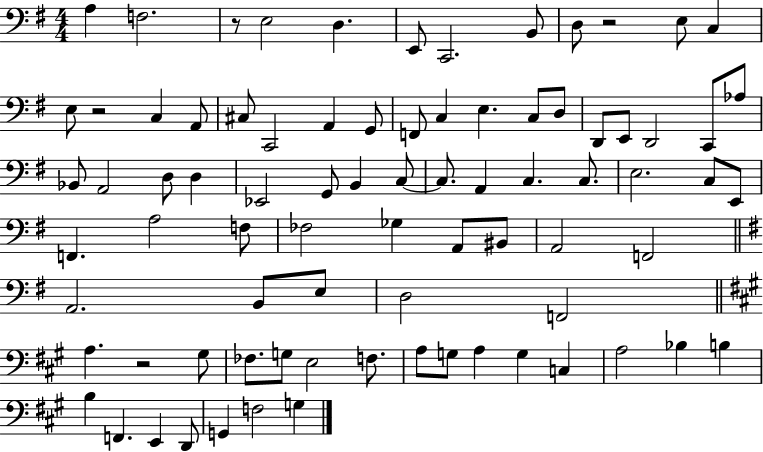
A3/q F3/h. R/e E3/h D3/q. E2/e C2/h. B2/e D3/e R/h E3/e C3/q E3/e R/h C3/q A2/e C#3/e C2/h A2/q G2/e F2/e C3/q E3/q. C3/e D3/e D2/e E2/e D2/h C2/e Ab3/e Bb2/e A2/h D3/e D3/q Eb2/h G2/e B2/q C3/e C3/e. A2/q C3/q. C3/e. E3/h. C3/e E2/e F2/q. A3/h F3/e Fb3/h Gb3/q A2/e B#2/e A2/h F2/h A2/h. B2/e E3/e D3/h F2/h A3/q. R/h G#3/e Fb3/e. G3/e E3/h F3/e. A3/e G3/e A3/q G3/q C3/q A3/h Bb3/q B3/q B3/q F2/q. E2/q D2/e G2/q F3/h G3/q